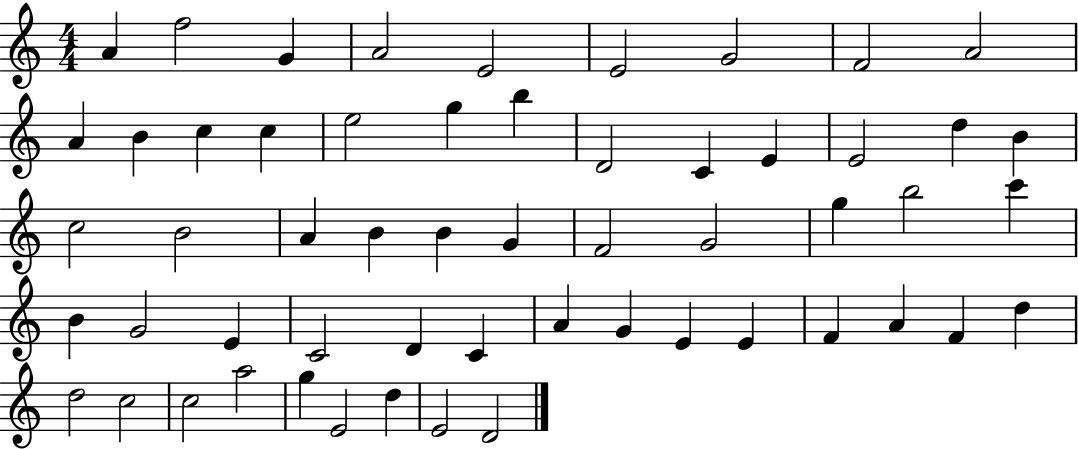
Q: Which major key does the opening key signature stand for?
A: C major